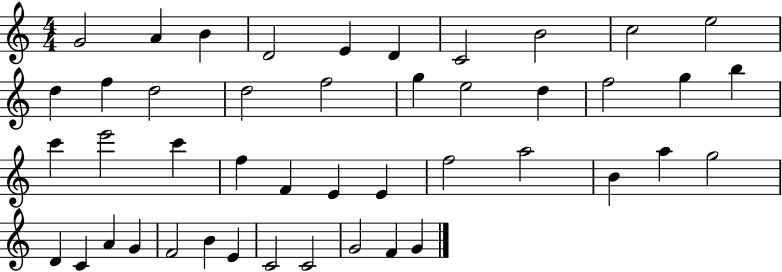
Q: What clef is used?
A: treble